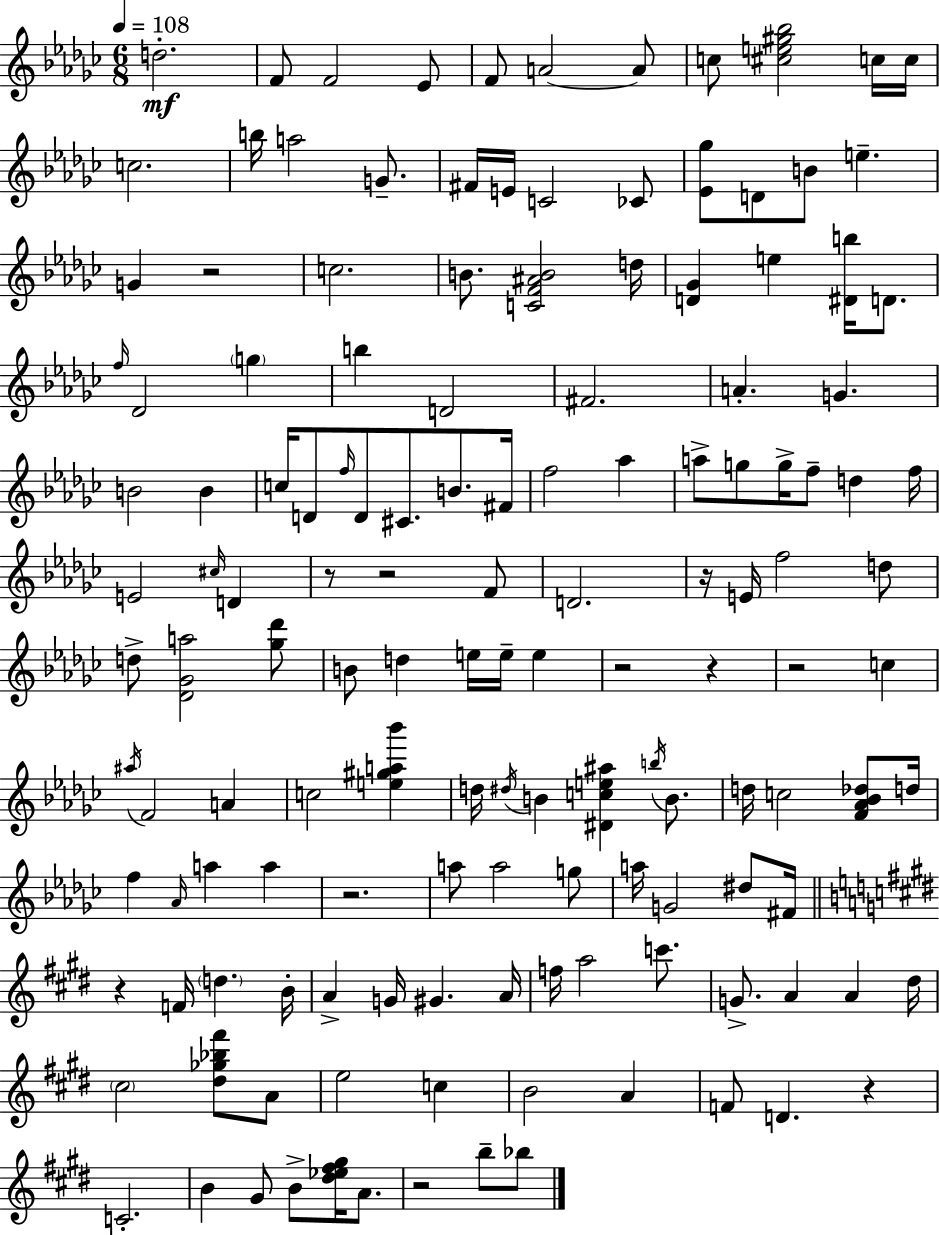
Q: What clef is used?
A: treble